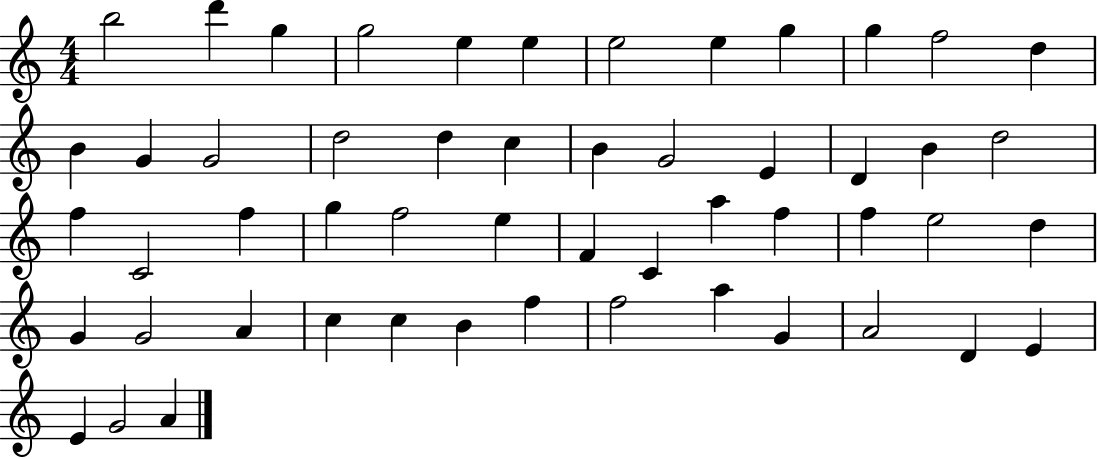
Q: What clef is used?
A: treble